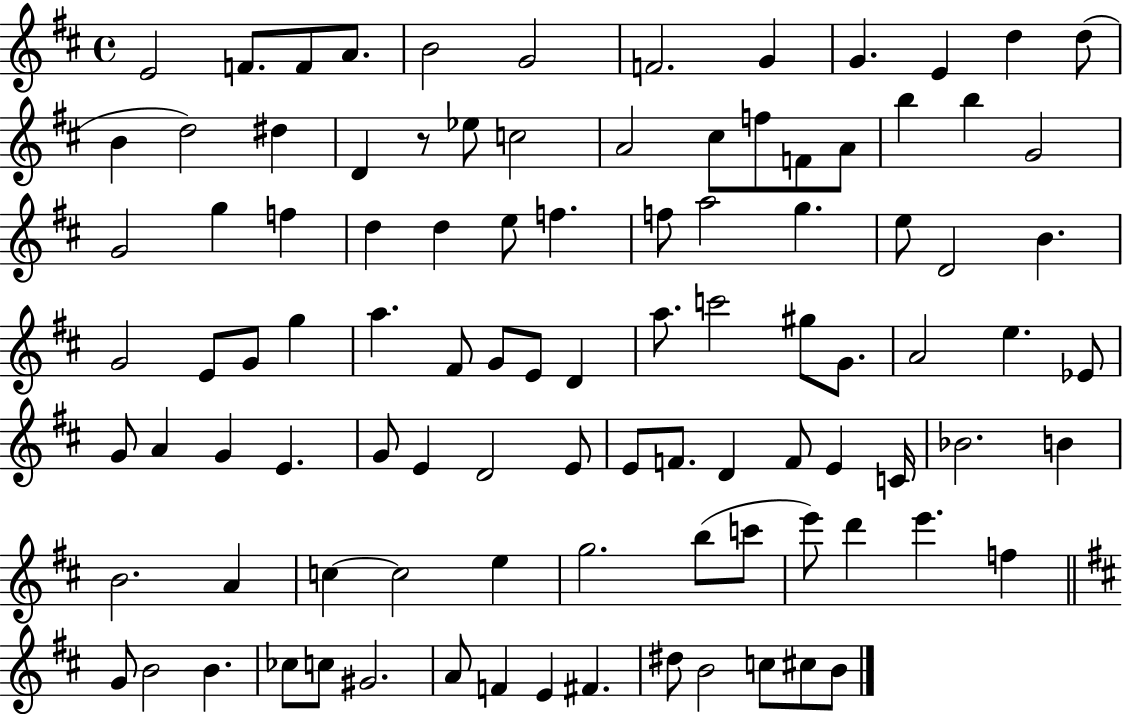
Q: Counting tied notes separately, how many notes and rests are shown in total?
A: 99